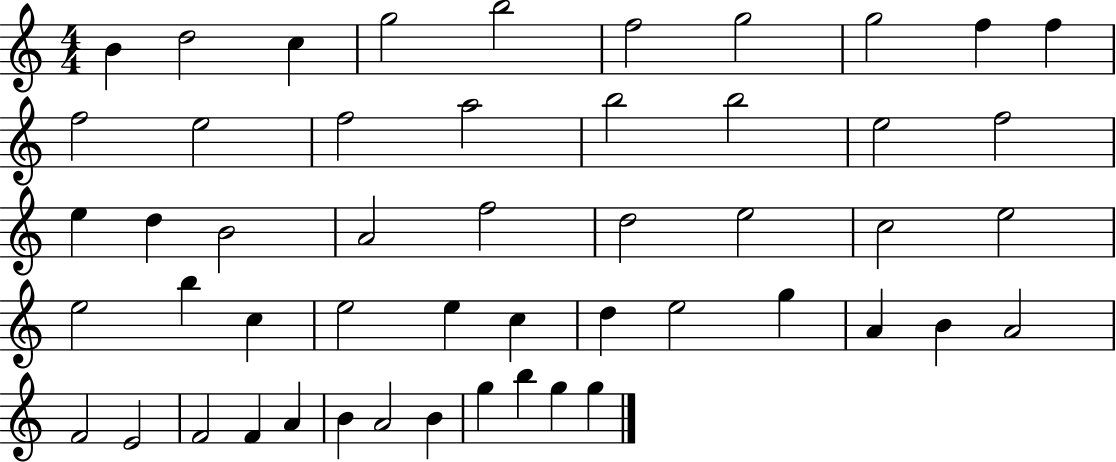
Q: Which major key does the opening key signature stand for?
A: C major